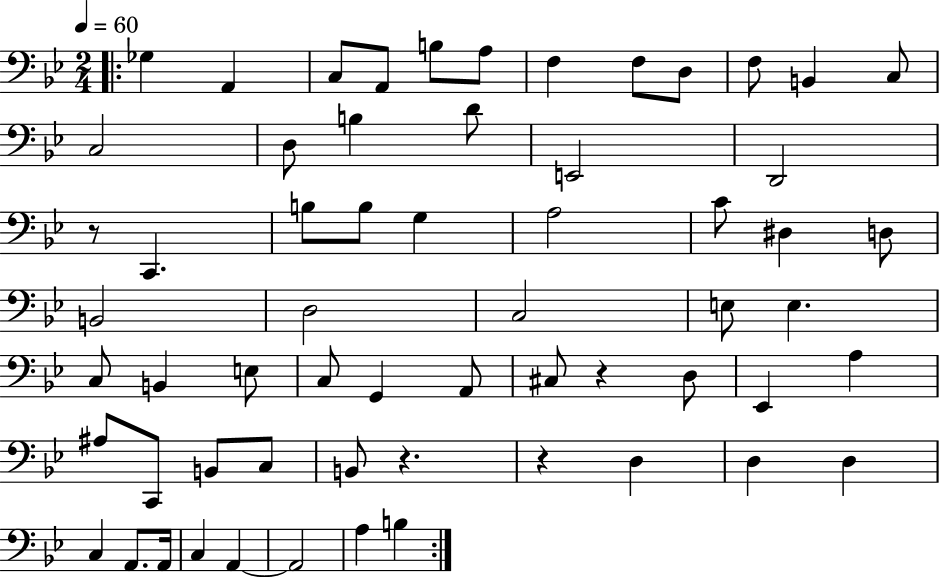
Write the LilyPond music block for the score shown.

{
  \clef bass
  \numericTimeSignature
  \time 2/4
  \key bes \major
  \tempo 4 = 60
  \repeat volta 2 { \bar ".|:" ges4 a,4 | c8 a,8 b8 a8 | f4 f8 d8 | f8 b,4 c8 | \break c2 | d8 b4 d'8 | e,2 | d,2 | \break r8 c,4. | b8 b8 g4 | a2 | c'8 dis4 d8 | \break b,2 | d2 | c2 | e8 e4. | \break c8 b,4 e8 | c8 g,4 a,8 | cis8 r4 d8 | ees,4 a4 | \break ais8 c,8 b,8 c8 | b,8 r4. | r4 d4 | d4 d4 | \break c4 a,8. a,16 | c4 a,4~ | a,2 | a4 b4 | \break }
}